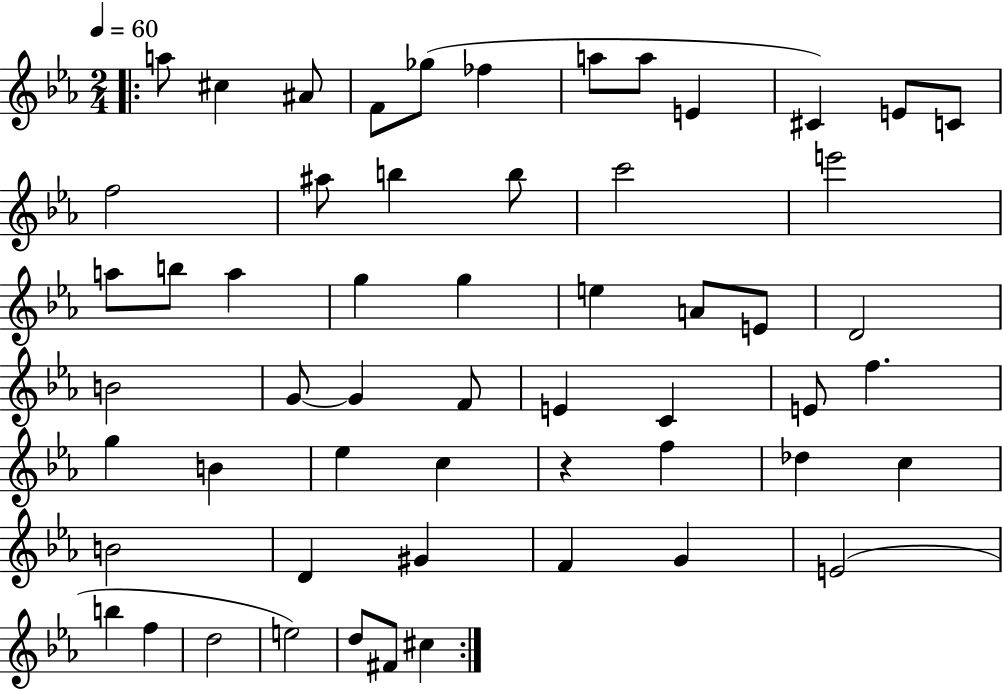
{
  \clef treble
  \numericTimeSignature
  \time 2/4
  \key ees \major
  \tempo 4 = 60
  \repeat volta 2 { \bar ".|:" a''8 cis''4 ais'8 | f'8 ges''8( fes''4 | a''8 a''8 e'4 | cis'4) e'8 c'8 | \break f''2 | ais''8 b''4 b''8 | c'''2 | e'''2 | \break a''8 b''8 a''4 | g''4 g''4 | e''4 a'8 e'8 | d'2 | \break b'2 | g'8~ g'4 f'8 | e'4 c'4 | e'8 f''4. | \break g''4 b'4 | ees''4 c''4 | r4 f''4 | des''4 c''4 | \break b'2 | d'4 gis'4 | f'4 g'4 | e'2( | \break b''4 f''4 | d''2 | e''2) | d''8 fis'8 cis''4 | \break }
}